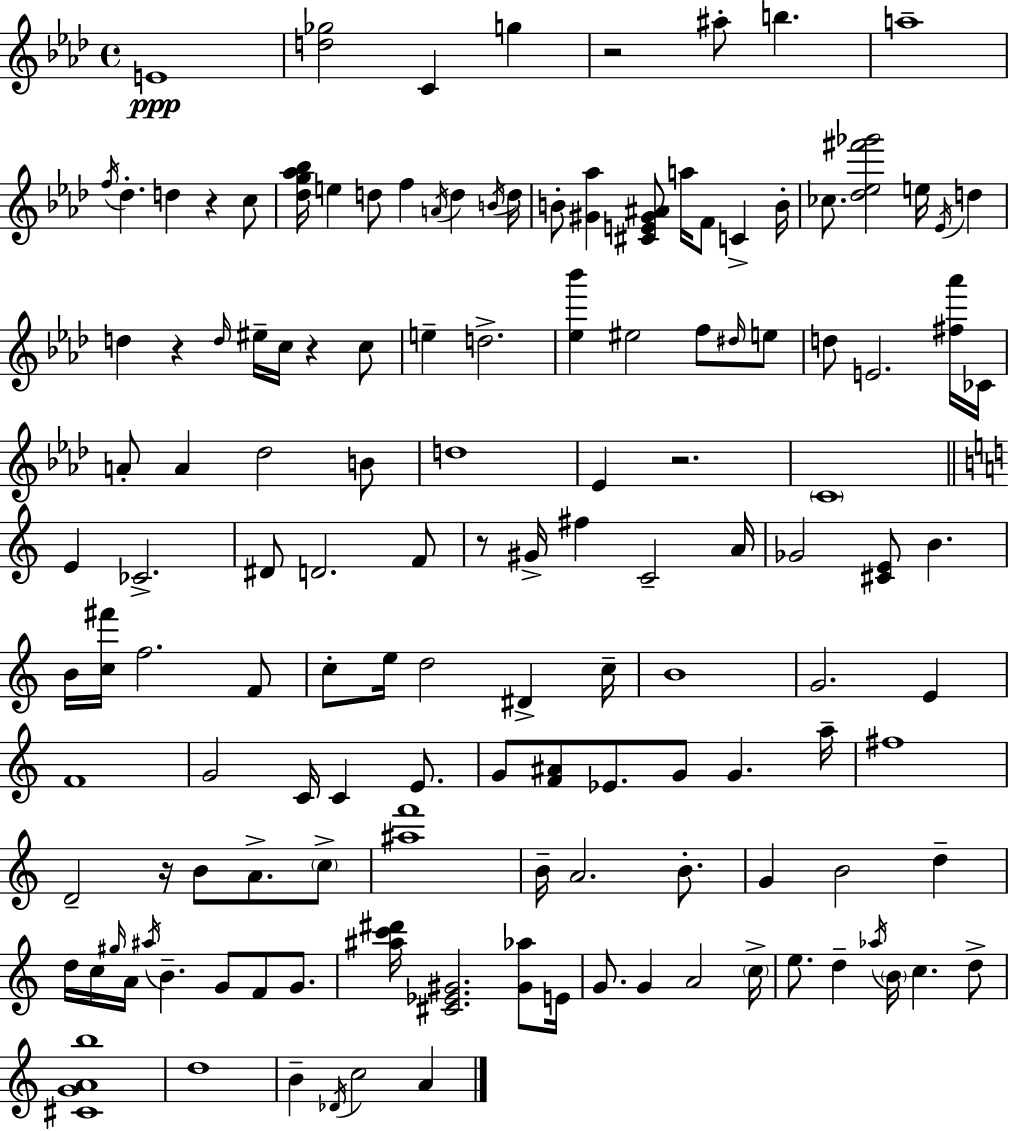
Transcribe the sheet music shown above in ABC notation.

X:1
T:
M:C
L:1/8
K:Fm
!ppp!=E8 | [=d_g]4 C2 =g2 | z4 .^a =b3 | !tenuto!=a8 |
{/f/2} .d3 =d2 z2 c | [dgab]/2 =e2 =d f2 {/=A/2} =d2 {/=B/2} =d/2 | .=B [^Ga]2 [^C=E^G^A] =a/2 F !accent!=C2 .=B/2 | _c3/2 [de^f'_g']4 =e/2 {/_E/2} =d2 |
=d2 z2 {=d/2} !tenuto!^e/2 c/2 z2 c | !tenuto!=e2 !accent!=d6 | [eb']2 ^e4 f {^d/2} =e | =d =E6 [^fa']/2 _C/2 |
.=A =A2 d4 =B | =d8 | E2 z6 | C8 ||
K:C
E2 !accent!_C6 | ^D =D6 F | z !accent!^G/2 ^f2 !tenuto!C4 A/2 | _G4 [^CE] B3 |
B/2 [c^f']/2 =f6 =F | .c e/2 d4 !accent!^D2 !tenuto!c/2 | B8 | G6 E2 |
F8 | G4 C/2 C2 E3/2 | G [F^A] _E3/2 G G3 !tenuto!=a/2 | ^f8 |
!tenuto!D4 z/2 B !accent!A3/2 !accent!c | [^af']8 | !tenuto!B/2 A6 .B3/2 | G2 B4 !tenuto!d2 |
d/2 c/2 {^g/2} A/2 {/^a/2} !tenuto!B3 =G F =G3/2 | [^ac'^d']/2 [^C_E^G]6 [^G_a] =E/2 | G3/2 G2 A4 !accent!c/2 | e3/2 !tenuto!d2 {/_a/2} B/2 c3 !accent!d |
[^CGAb]8 | d8 | !tenuto!B2 {/_D/2} c4 A2 |]